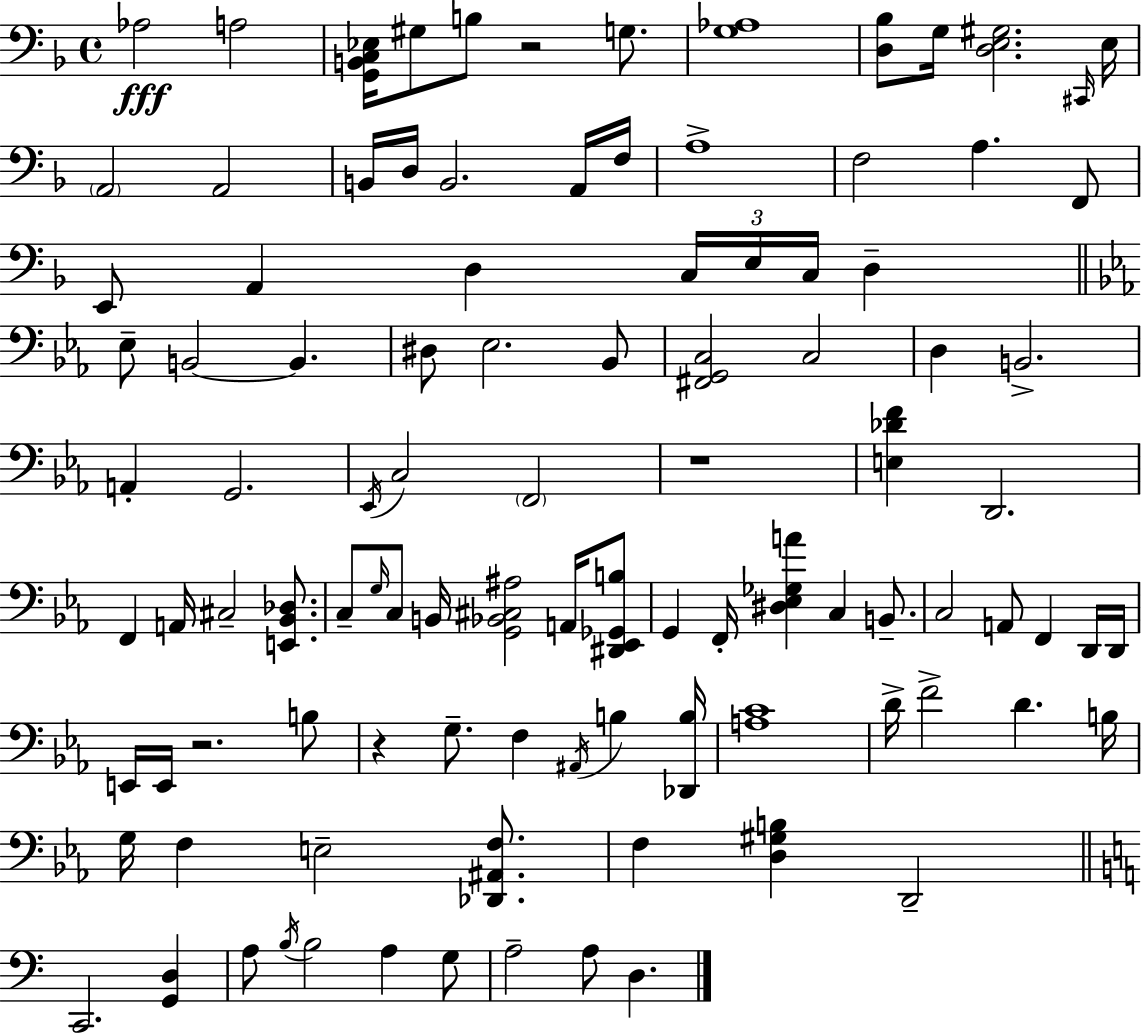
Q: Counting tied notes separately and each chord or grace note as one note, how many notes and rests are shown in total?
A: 102